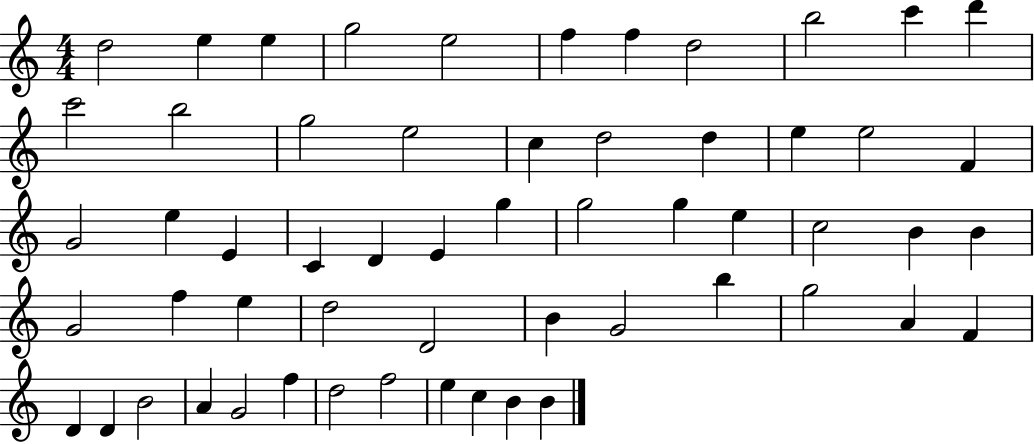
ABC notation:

X:1
T:
M:4/4
L:1/8
K:C
d4 e2 e2 | g4 e4 | f2 f2 d4 | b4 c'2 d'2 |
c'4 b4 | g4 e4 | c2 d4 d2 | e2 e4 F2 |
G4 e2 E2 | C2 D2 E2 g2 | g4 g2 e2 | c4 B2 B2 |
G4 f2 e2 | d4 D4 | B2 G4 b2 | g4 A2 F2 |
D2 D2 B4 | A2 G4 f2 | d4 f4 | e2 c2 B2 B2 |]